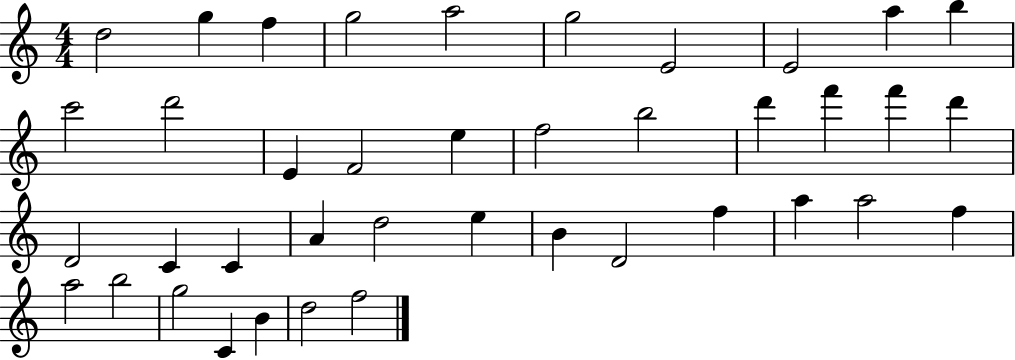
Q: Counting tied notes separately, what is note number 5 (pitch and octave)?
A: A5